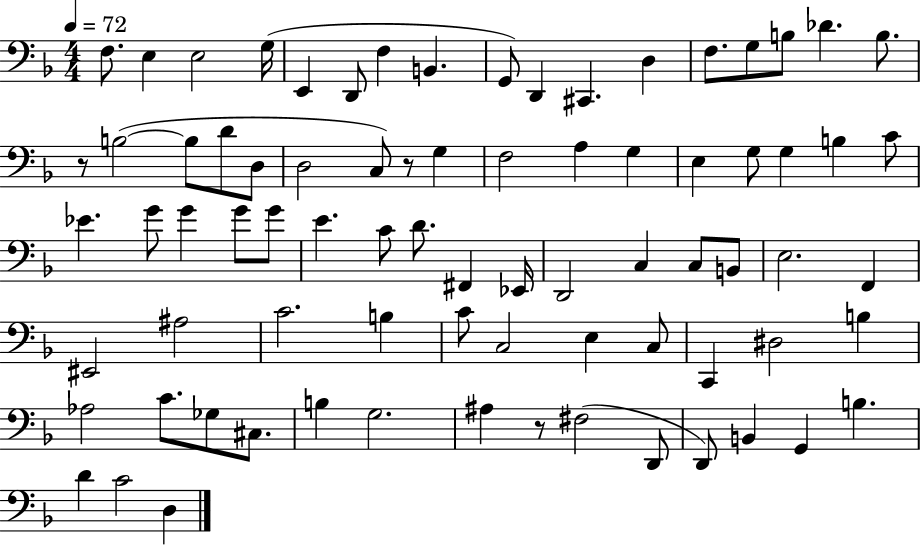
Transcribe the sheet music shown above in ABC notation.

X:1
T:
M:4/4
L:1/8
Q:1/4=72
K:F clef=bass
F,3/2 E,2 E,4 (G,/2 | E,,2 D,, F,2 =B,,3 | G,,) D,,2 ^C,,3 D,2 | F,3/2 G, =B, _D3 =B,3/2 |
z (=B,4- =B, D D, | D,4 C,) z G,2 | F,4 A,2 G,2 | E,2 G, G,2 =B,2 C |
_E3 G G2 G G | E3 C D3/2 ^F,,2 _E,,/2 | D,,4 C,2 C, =B,, | E,6 F,,2 |
^E,,4 ^A,4 | C6 =B,2 | C C,4 E,2 C, | C,,2 ^D,4 =B,2 |
_A,4 C3/2 _G, ^C,3/2 | =B,2 G,6 | ^A,2 z (^F,4 D,, | D,,) =B,,2 G,,2 =B,3 |
D2 C4 D,2 |]